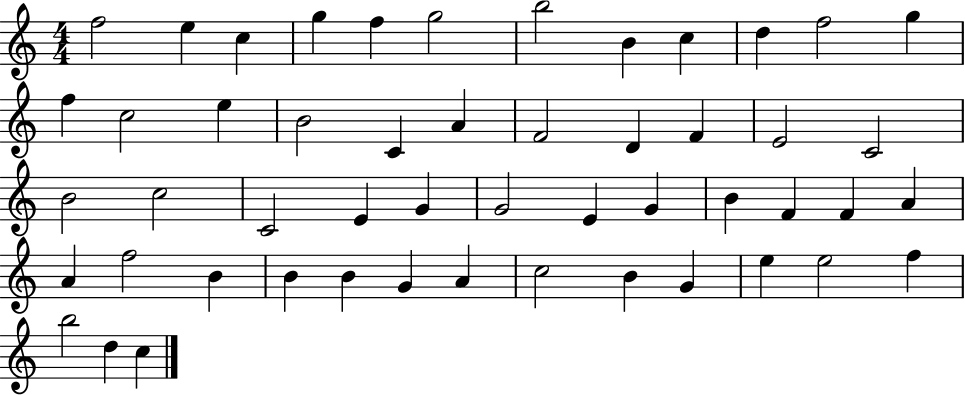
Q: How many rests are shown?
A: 0